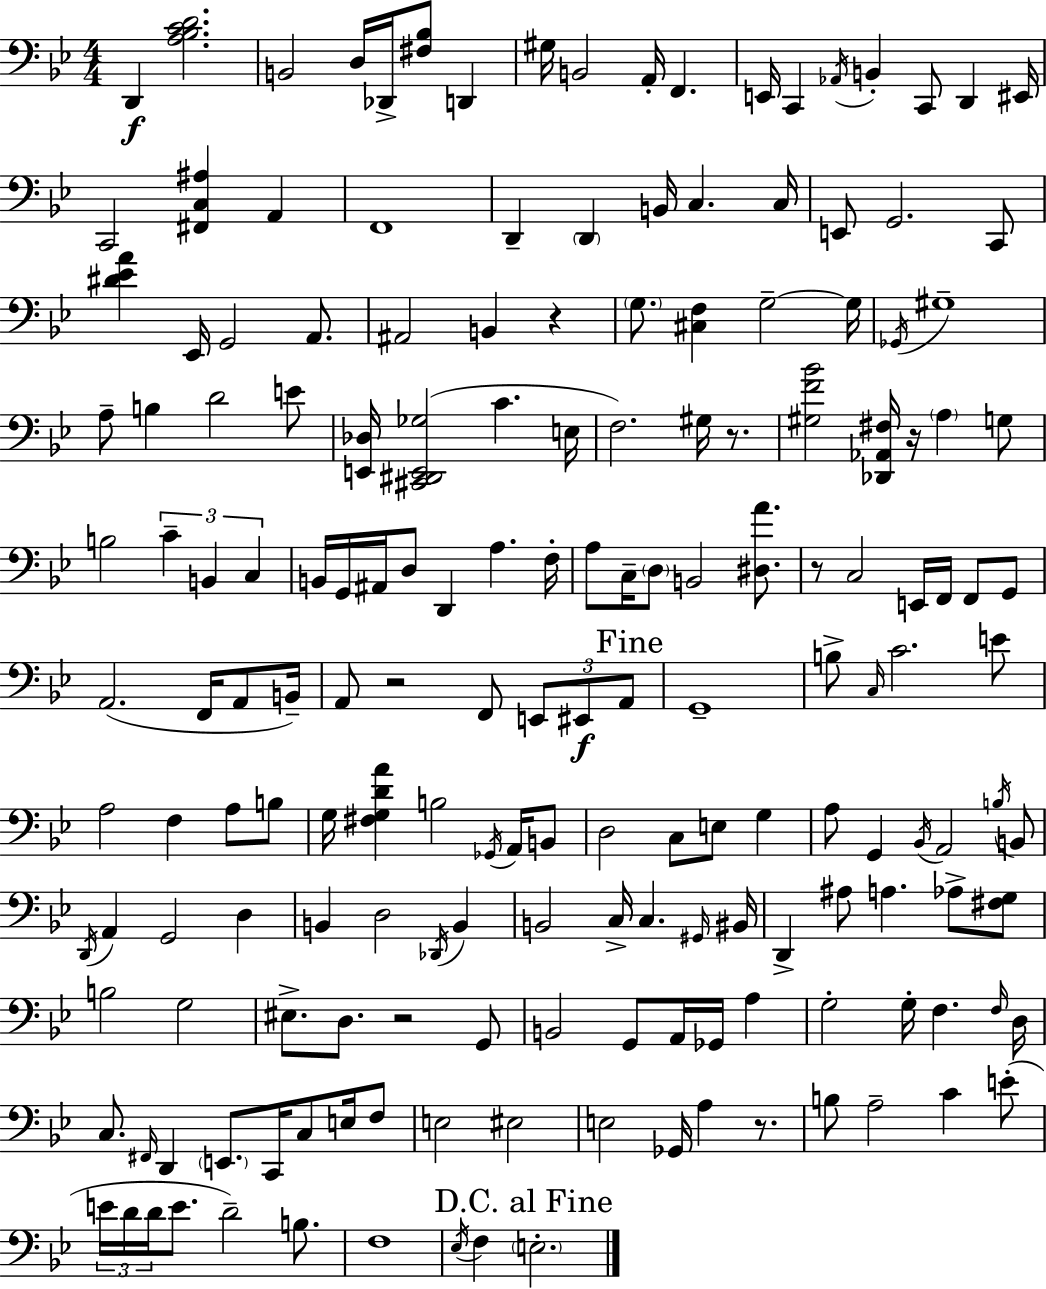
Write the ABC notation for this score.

X:1
T:
M:4/4
L:1/8
K:Bb clef=bass
!f!D,,2 [A,B,CD]6 | =B,,4 D,/2 !accent!_D,,/2 [^F,_B,] =D,,2 | ^G,/2 =B,,4 .A,,/2 F,,3 | =E,,/2 C,,2 {/_A,,/2} .=B,,2 C,, D,,2 ^E,,/2 |
C,,4 [^F,,C,^A,]2 =A,,2 | F,,8 | !tenuto!D,,2 D,,2 =B,,/2 C,3 C,/2 | =E,, G,,6 C,, |
[^DEA]2 E,,/2 G,,4 A,,3/2 | ^A,,4 =B,,2 z2 | G,3/2 [^C,F,]2 !tenuto!G,4- G,/2 | {/_G,,/2} !tenuto!^G,8 |
!tenuto!A, =B,2 D4 =E | [=E,,_D,]/2 ([^C,,^D,,=E,,_G,]4 =C3 =E,/2 | F,6) ^G,/2 z3/2 | [^G,FB]4 [_D,,_A,,^F,]/2 z/2 =A,2 =G, |
=B,4 (3!tenuto!C2 =B,,2 C,2 | =B,,/2 G,,/2 ^A,,/2 D, D,,2 =A,3 .F,/2 | A, !tenuto!C,/2 D, =B,,4 [^D,A]3/2 | z C,4 =E,,/2 F,,/2 F,, G,, |
(A,,6 F,,/2 A,, !tenuto!=B,,/2) | A,, z4 F,, (3=E,, !f!^E,, A,, "^Fine"| !tenuto!G,,8 | !accent!=B, {C,/2} C6 =E |
A,4 F,2 A, =B, | G,/2 [^F,G,DA]2 =B,4 {/_G,,/2} A,,/2 =B,, | D,4 C, =E, G,2 | A, G,,2 {/B,,/2} A,,4 {/=B,/2} =B,, |
{/D,,/2} A,,2 G,,4 D,2 | =B,,2 D,4 {/_D,,/2} =B,,2 | =B,,4 !accent!C,/2 C,3 {^G,,/2} ^B,,/2 | !accent!D,,2 ^A, =A,3 !accent!_A, [^F,G,] |
=B,4 G,4 | !accent!^E,3/2 D,3/2 z4 G,, | =B,,4 G,, A,,/2 _G,,/2 A,2 | .G,4 .G,/2 F,3 {F,/2} D,/2 |
C,3/2 {^F,,/2} D,,2 =E,,3/2 C,,/2 C, =E,/2 =F, | =E,4 ^E,4 | =E,4 _G,,/2 A,2 z3/2 | =B, !tenuto!A,4 C2 (.=E |
(3=E/2 D/2 D/2 =E3/2 !tenuto!D4) =B,3/2 | F,8 | {/E,/2} F,2 .=E,6 "^D.C. al Fine"|]